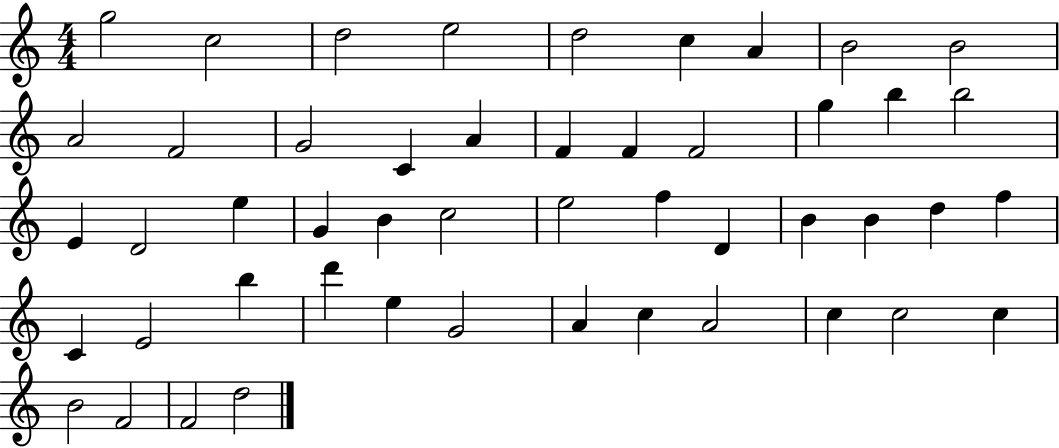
G5/h C5/h D5/h E5/h D5/h C5/q A4/q B4/h B4/h A4/h F4/h G4/h C4/q A4/q F4/q F4/q F4/h G5/q B5/q B5/h E4/q D4/h E5/q G4/q B4/q C5/h E5/h F5/q D4/q B4/q B4/q D5/q F5/q C4/q E4/h B5/q D6/q E5/q G4/h A4/q C5/q A4/h C5/q C5/h C5/q B4/h F4/h F4/h D5/h